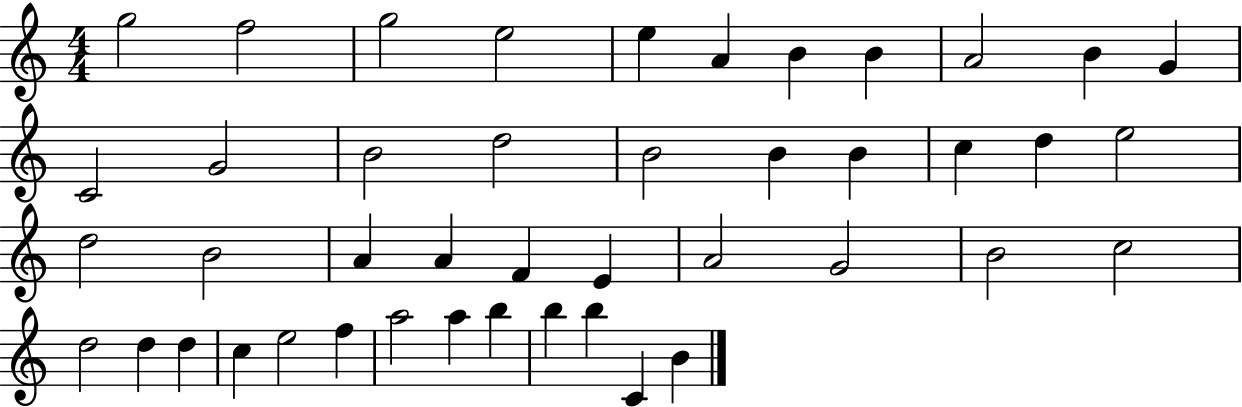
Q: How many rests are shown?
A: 0